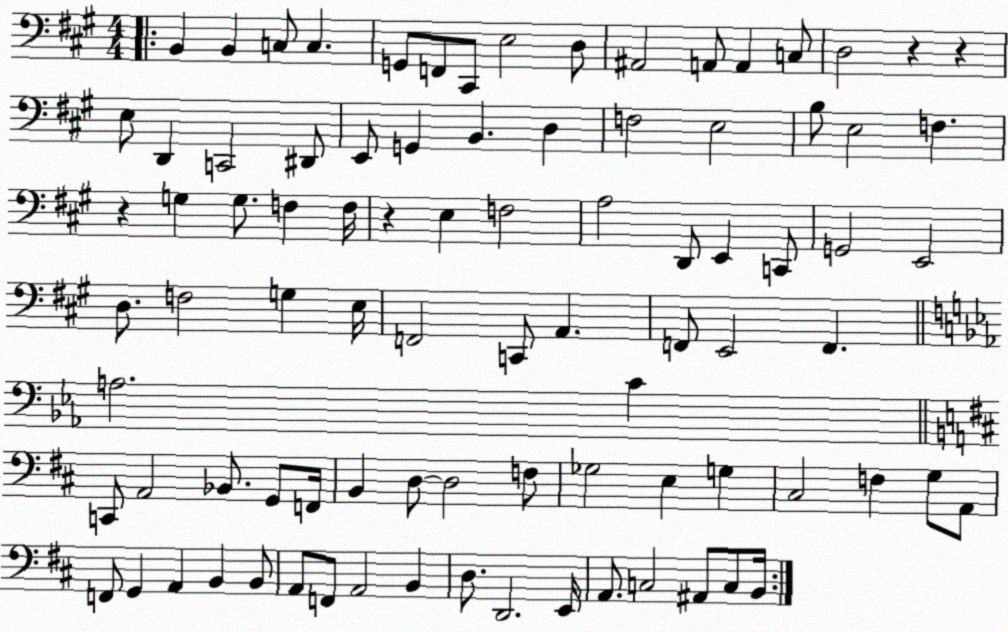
X:1
T:
M:4/4
L:1/8
K:A clef=bass
|: B,,2 B,,2 =C, =C,3 | =G,, =F,, C,, E,4 D, | ^A,,4 =A,, =A,,2 =C, | D,4 z2 z2 |
E, D,,2 =C,,4 ^D,, | E,, =G,,2 B,,3 D,2 | =F,4 E,4 | B, E,4 =F,3 |
z2 =G,2 =G,3/2 =F,2 =F,/2 | z2 E,2 =F,4 | A,4 D,, E,,2 =C,, | =G,,4 E,,4 |
D,3/2 =F,4 =G,2 E,/2 | =F,,4 =C,, A,,3 | =F,, E,,4 =F,,3 ||
K:Eb clef=bass
=A,6 C2 ||
K:D clef=bass
=C,, A,,4 _B,,3/2 G,, =F,,/2 | B,,2 D,- D,4 =F, | _G,4 E,2 =G,2 | C,4 =F,2 G, A,, |
=F,, G,,2 A,,2 B,,2 B,, | A,, =F,, A,,4 B,,2 | D,3/2 D,,6 E,,/2 | A,,3/2 =C,4 ^A,, =C, B,,/2 :|